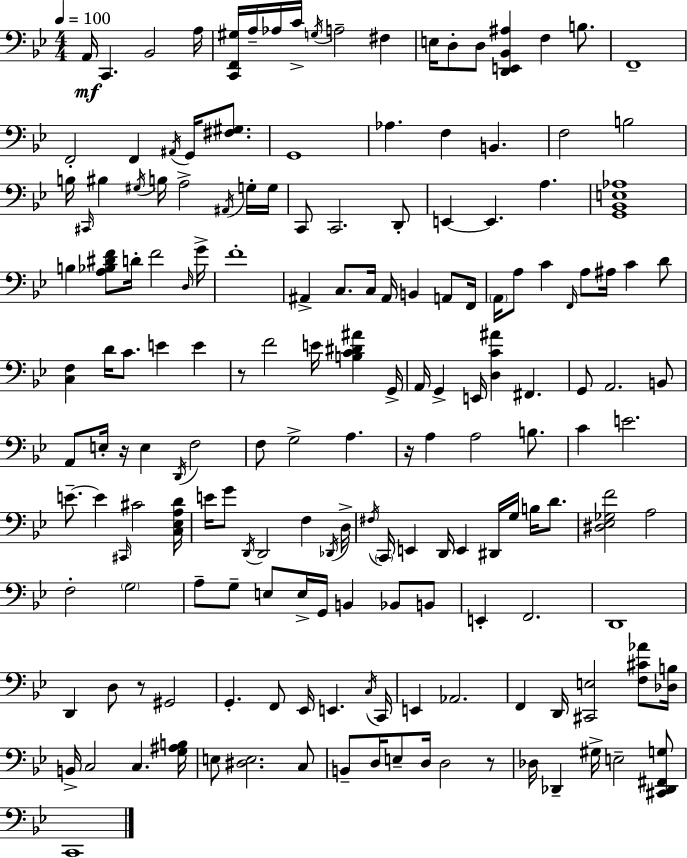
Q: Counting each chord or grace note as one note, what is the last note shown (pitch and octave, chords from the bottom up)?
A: C2